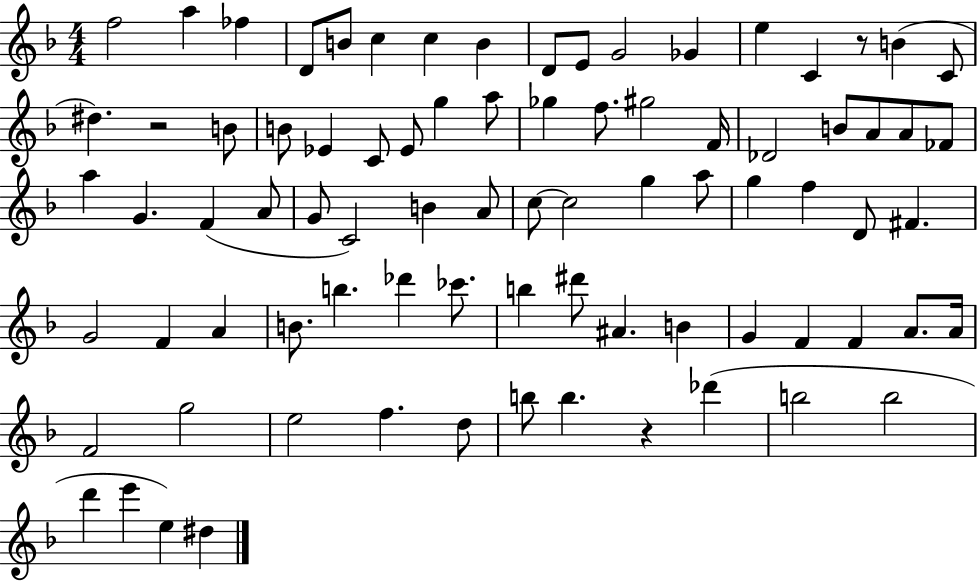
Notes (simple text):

F5/h A5/q Fb5/q D4/e B4/e C5/q C5/q B4/q D4/e E4/e G4/h Gb4/q E5/q C4/q R/e B4/q C4/e D#5/q. R/h B4/e B4/e Eb4/q C4/e Eb4/e G5/q A5/e Gb5/q F5/e. G#5/h F4/s Db4/h B4/e A4/e A4/e Fb4/e A5/q G4/q. F4/q A4/e G4/e C4/h B4/q A4/e C5/e C5/h G5/q A5/e G5/q F5/q D4/e F#4/q. G4/h F4/q A4/q B4/e. B5/q. Db6/q Cb6/e. B5/q D#6/e A#4/q. B4/q G4/q F4/q F4/q A4/e. A4/s F4/h G5/h E5/h F5/q. D5/e B5/e B5/q. R/q Db6/q B5/h B5/h D6/q E6/q E5/q D#5/q